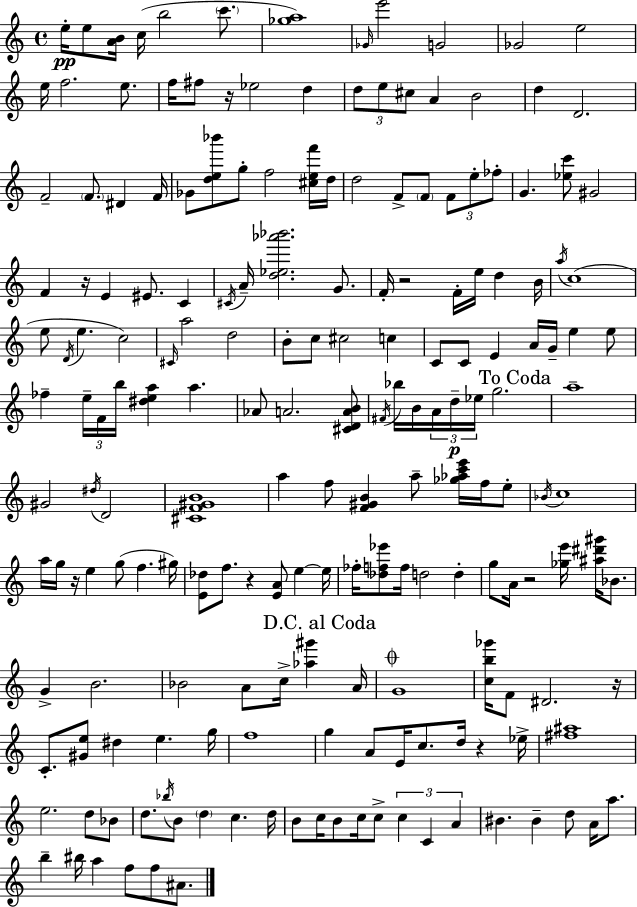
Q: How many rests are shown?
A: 8